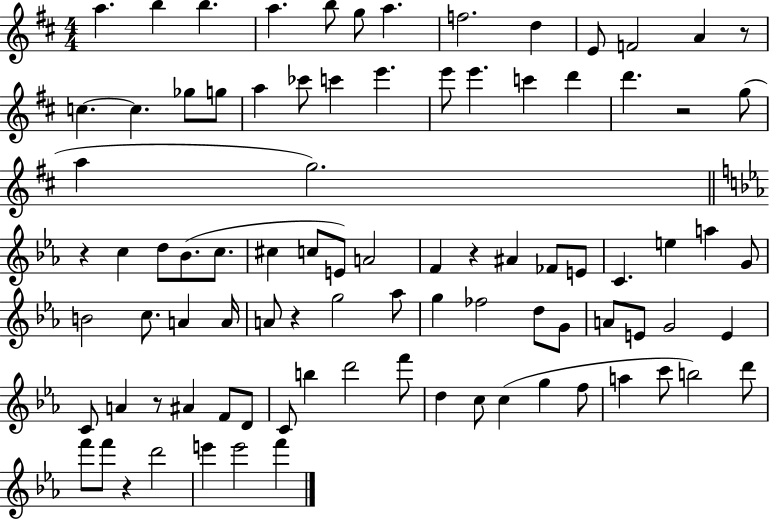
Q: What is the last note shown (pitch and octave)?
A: F6